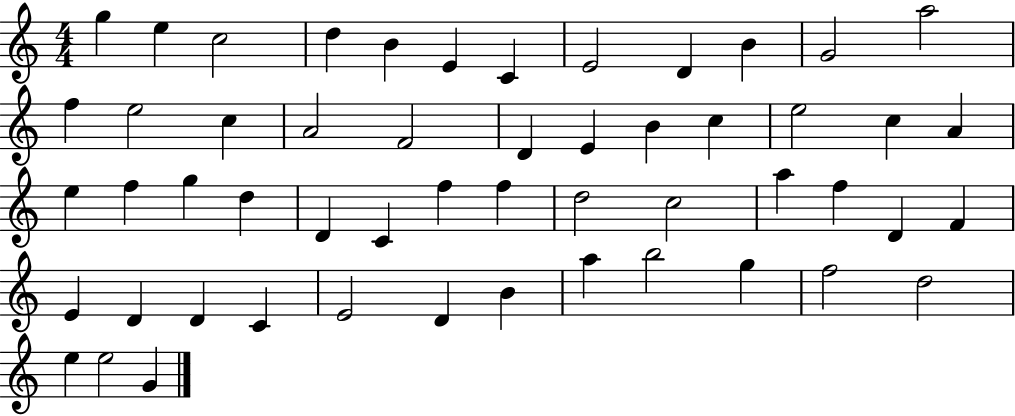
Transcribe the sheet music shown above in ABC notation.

X:1
T:
M:4/4
L:1/8
K:C
g2 e2 c4 | d2 B2 E2 C2 | E4 D2 B2 | G4 a4 |
f2 e4 c2 | A4 F4 | D2 E2 B2 c2 | e4 c2 A2 |
e2 f2 g2 d2 | D2 C2 f2 f2 | d4 c4 | a2 f2 D2 F2 |
E2 D2 D2 C2 | E4 D2 B2 | a2 b4 g2 | f4 d4 |
e2 e4 G2 |]